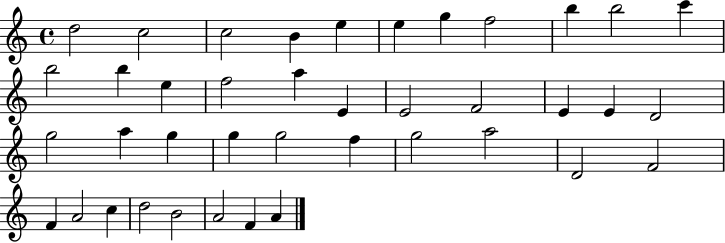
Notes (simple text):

D5/h C5/h C5/h B4/q E5/q E5/q G5/q F5/h B5/q B5/h C6/q B5/h B5/q E5/q F5/h A5/q E4/q E4/h F4/h E4/q E4/q D4/h G5/h A5/q G5/q G5/q G5/h F5/q G5/h A5/h D4/h F4/h F4/q A4/h C5/q D5/h B4/h A4/h F4/q A4/q